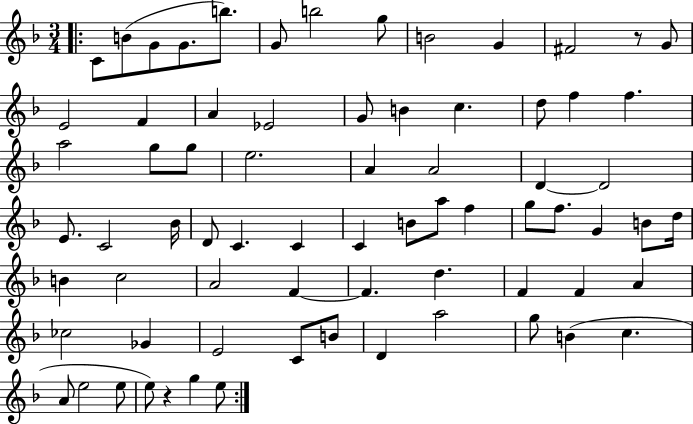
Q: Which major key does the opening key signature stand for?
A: F major